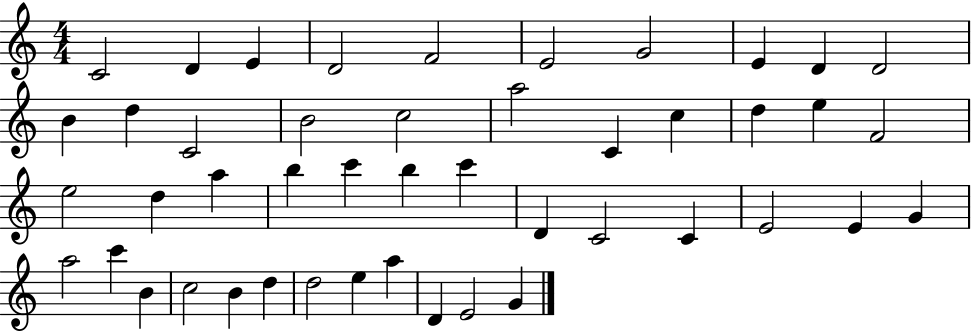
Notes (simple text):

C4/h D4/q E4/q D4/h F4/h E4/h G4/h E4/q D4/q D4/h B4/q D5/q C4/h B4/h C5/h A5/h C4/q C5/q D5/q E5/q F4/h E5/h D5/q A5/q B5/q C6/q B5/q C6/q D4/q C4/h C4/q E4/h E4/q G4/q A5/h C6/q B4/q C5/h B4/q D5/q D5/h E5/q A5/q D4/q E4/h G4/q